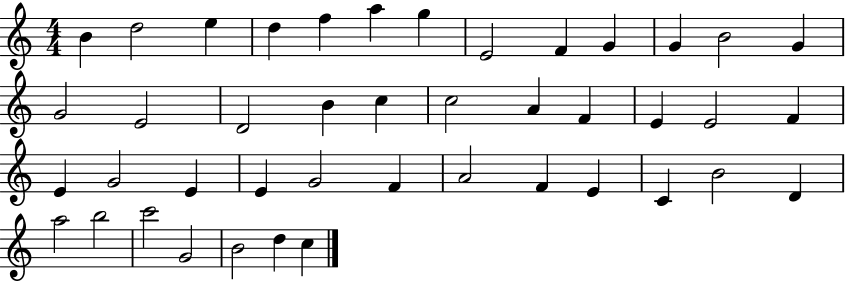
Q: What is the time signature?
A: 4/4